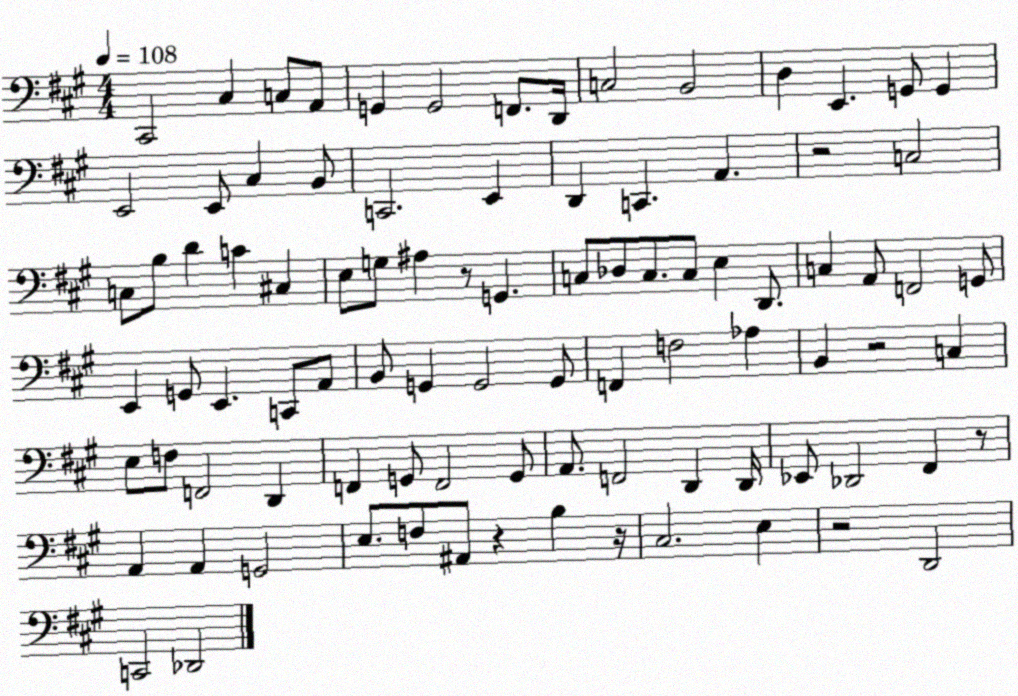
X:1
T:
M:4/4
L:1/8
Q:1/4=108
K:A clef=bass
C,,4 C,2 =C, A,, | =G,,2 =G,,4 =F,,3/2 D,,/2 | =C,4 B,,4 | D,2 E,,3 =G,, =G,,2 |
E,,4 E,, C,2 B,, | =C,,6 E,,2 | D,,2 =C,,3 A,,3 | z4 =C,4 |
=C, B, D2 =C2 ^C,2 | E, =G, ^A,2 z =G,,3 | =C, _D, =C,3/2 =C, E,2 =D,,3/2 | =C,2 A,, =F,,4 =G,, |
E,,2 =G,, E,,3 =C,, A,, | B,, =G,,2 =G,,4 =G,, | =F,,2 =F,4 _A,2 | B,,2 z4 =C,2 |
E, =F, =F,,4 D,,2 | =F,,2 =G,, =F,,4 =G,, | A,,3/2 =F,,4 D,,2 D,,/2 | _E,, _D,,4 F,,2 z |
A,,2 A,,2 =G,,4 | E,3/2 =F, ^A,, z2 B,2 z/2 | C,6 E,2 | z4 D,,4 |
=C,,4 _D,,4 |]